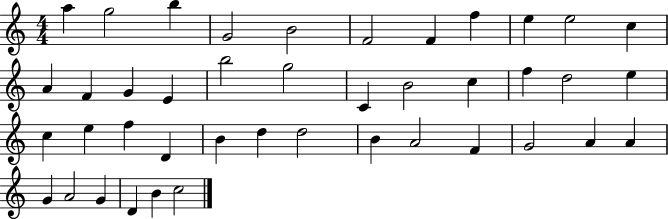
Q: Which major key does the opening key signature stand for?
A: C major